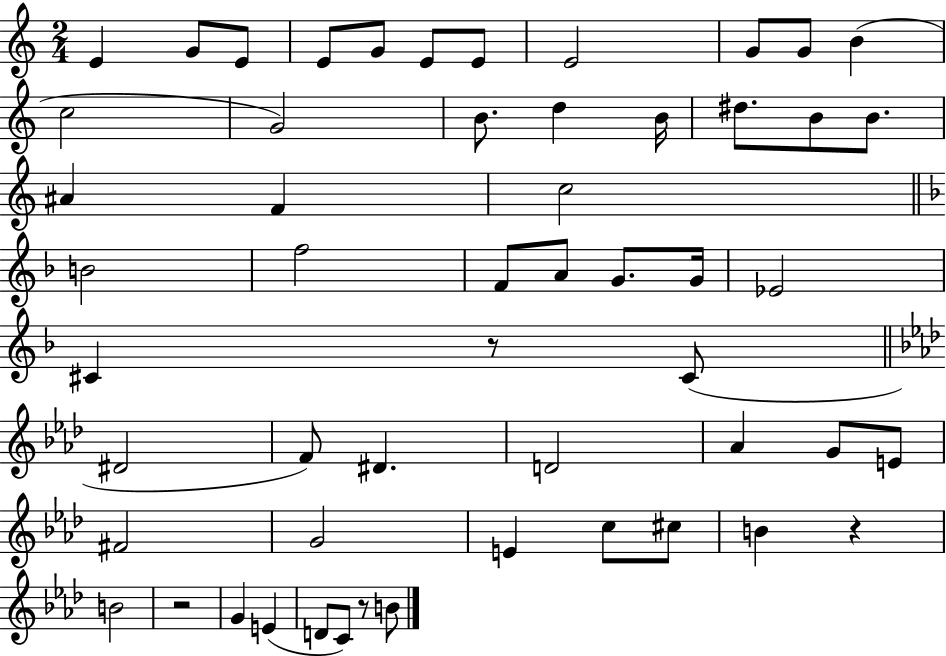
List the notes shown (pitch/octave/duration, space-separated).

E4/q G4/e E4/e E4/e G4/e E4/e E4/e E4/h G4/e G4/e B4/q C5/h G4/h B4/e. D5/q B4/s D#5/e. B4/e B4/e. A#4/q F4/q C5/h B4/h F5/h F4/e A4/e G4/e. G4/s Eb4/h C#4/q R/e C#4/e D#4/h F4/e D#4/q. D4/h Ab4/q G4/e E4/e F#4/h G4/h E4/q C5/e C#5/e B4/q R/q B4/h R/h G4/q E4/q D4/e C4/e R/e B4/e